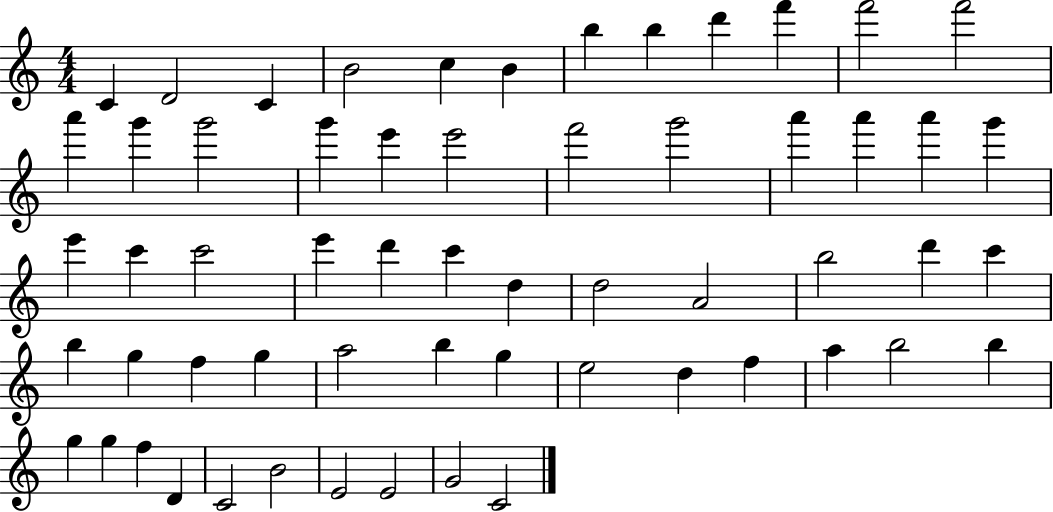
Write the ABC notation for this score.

X:1
T:
M:4/4
L:1/8
K:C
C2 D4 C2 | B4 c2 B2 | b2 b2 d'2 f'2 | f'4 f'4 |
a'2 g'2 g'4 | g'2 e'2 e'4 | f'4 g'4 | a'2 a'2 a'2 g'2 |
e'2 c'2 c'4 | e'2 d'2 c'2 d2 | d4 A4 | b4 d'2 c'2 |
b2 g2 f2 g2 | a4 b2 g2 | e4 d2 f2 | a2 b4 b2 |
g2 g2 f2 D2 | C4 B4 | E4 E4 | G4 C4 |]